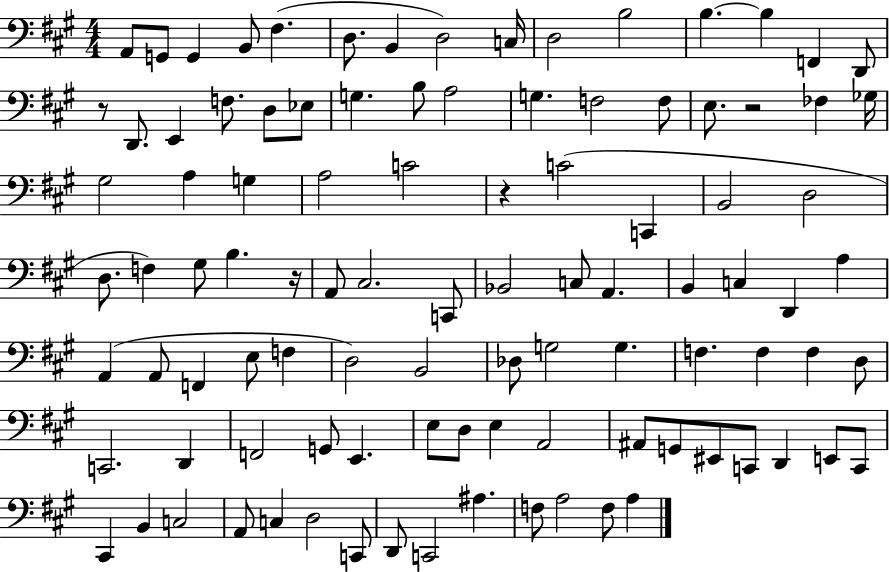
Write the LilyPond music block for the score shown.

{
  \clef bass
  \numericTimeSignature
  \time 4/4
  \key a \major
  a,8 g,8 g,4 b,8 fis4.( | d8. b,4 d2) c16 | d2 b2 | b4.~ b4 f,4 d,8 | \break r8 d,8. e,4 f8. d8 ees8 | g4. b8 a2 | g4. f2 f8 | e8. r2 fes4 ges16 | \break gis2 a4 g4 | a2 c'2 | r4 c'2( c,4 | b,2 d2 | \break d8. f4) gis8 b4. r16 | a,8 cis2. c,8 | bes,2 c8 a,4. | b,4 c4 d,4 a4 | \break a,4( a,8 f,4 e8 f4 | d2) b,2 | des8 g2 g4. | f4. f4 f4 d8 | \break c,2. d,4 | f,2 g,8 e,4. | e8 d8 e4 a,2 | ais,8 g,8 eis,8 c,8 d,4 e,8 c,8 | \break cis,4 b,4 c2 | a,8 c4 d2 c,8 | d,8 c,2 ais4. | f8 a2 f8 a4 | \break \bar "|."
}